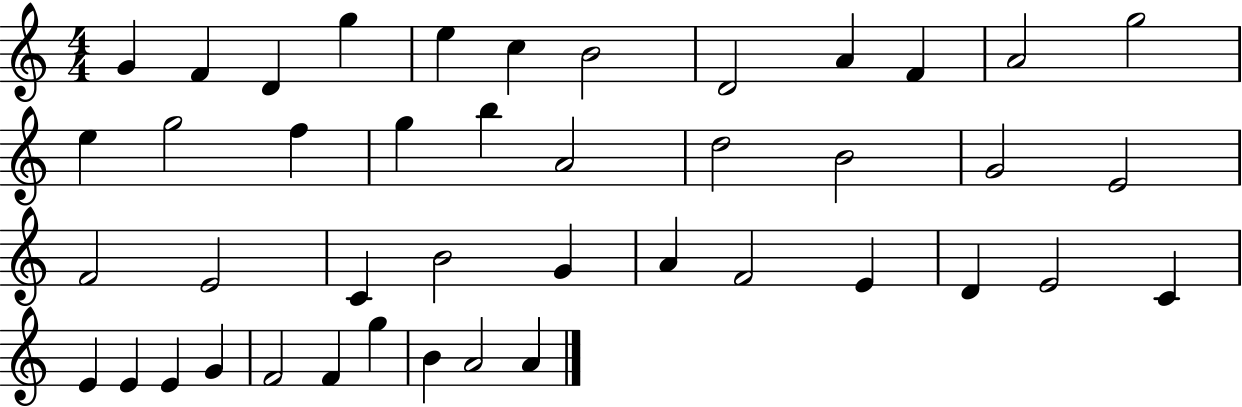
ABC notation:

X:1
T:
M:4/4
L:1/8
K:C
G2 F2 D2 g2 | e2 c2 B4 | D4 A2 F2 | A4 g4 |
e2 g4 f2 | g2 b2 A4 | d4 B4 | G4 E4 |
F4 E4 | C2 B4 G2 | A2 F4 E2 | D2 E4 C2 |
E2 E2 E2 G2 | F4 F2 g2 | B2 A4 A2 |]